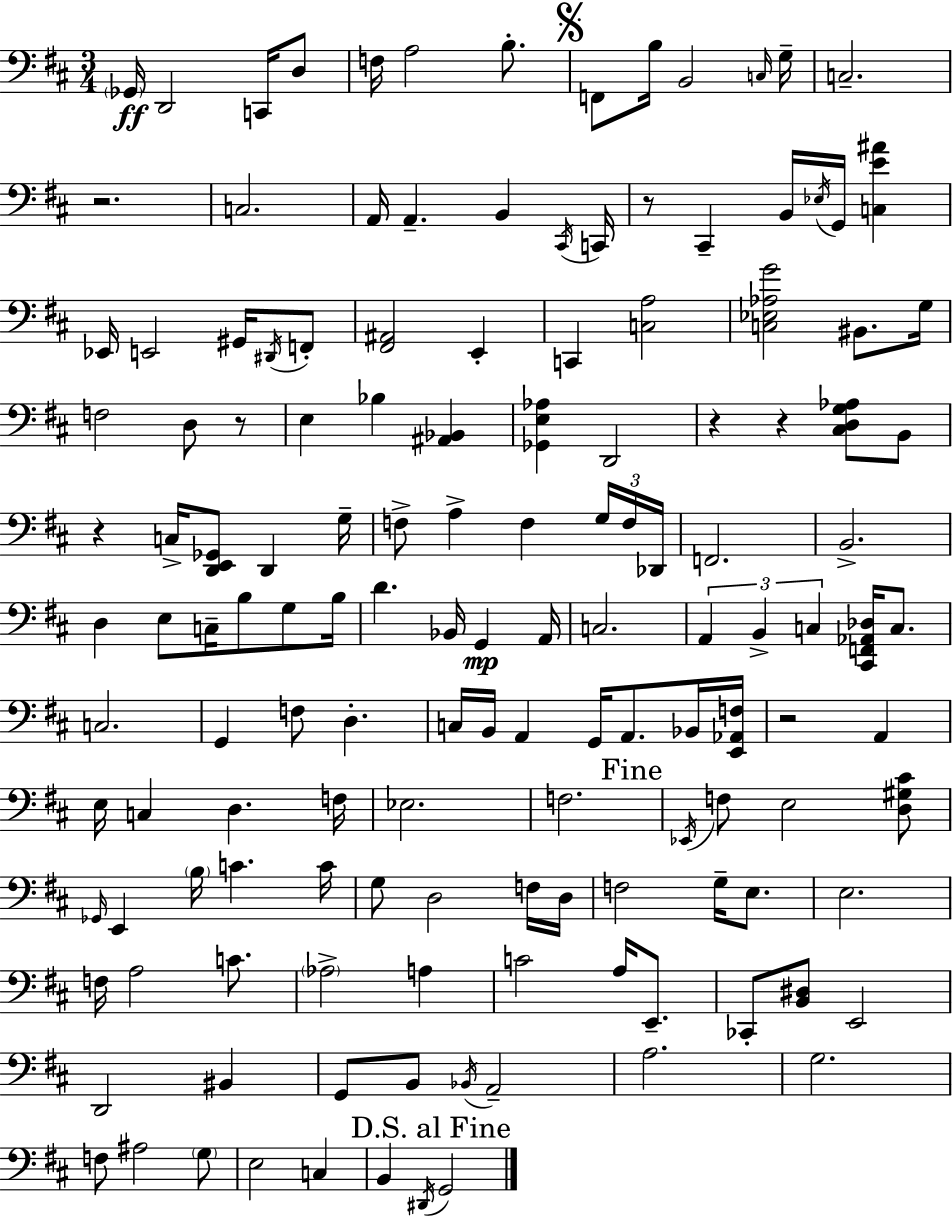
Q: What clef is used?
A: bass